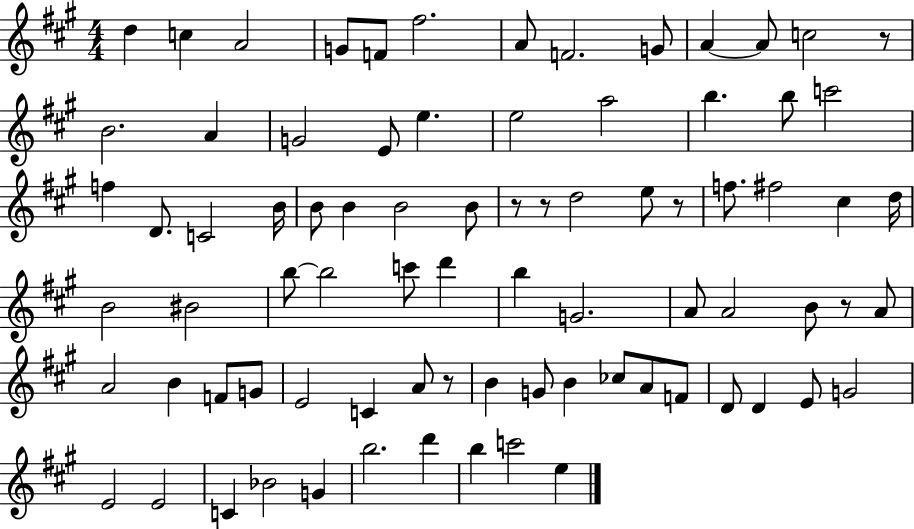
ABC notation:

X:1
T:
M:4/4
L:1/8
K:A
d2 =c2 A4 | =G =F ^f6 | A =F6 =G | A2- A =c4 z |
B6 A2 | =G4 E e3 | e4 a4 | b3 b =c'4 |
=f2 D3/2 =C4 B/2 | B B2 B4 B | z z d4 e z | =f3/2 ^f4 c2 d/2 |
B4 ^B4 | b- b4 =c' d'2 | b2 =G6 | A A4 B z A |
A4 B2 =F =G | E4 =C2 A z | B2 =G B2 _c A =F | D D2 E =G4 |
E4 E4 | =C2 _B4 =G2 | b6 d'2 | b2 =c'4 e2 |]